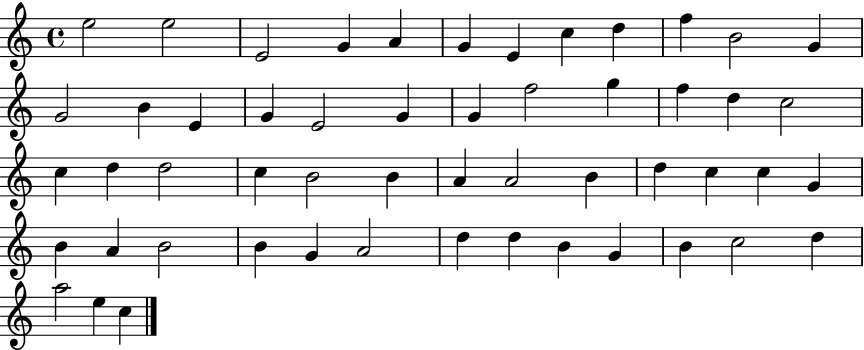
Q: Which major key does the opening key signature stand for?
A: C major